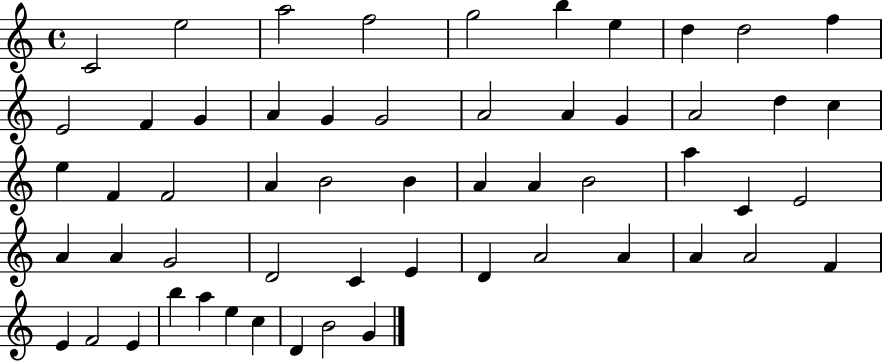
X:1
T:
M:C
L:1/8
K:C
C4 e4 | a4 f4 | g4 b2 e2 | d2 d4 f2 |
E4 F2 G2 | A2 G2 G4 | A4 A2 G2 | A4 d2 c2 |
e2 F2 F4 | A2 B4 B2 | A2 A2 B4 | a2 C2 E4 |
A2 A2 G4 | D4 C2 E2 | D2 A4 A2 | A2 A4 F2 |
E2 F4 E2 | b2 a2 e2 c2 | D2 B4 G2 |]